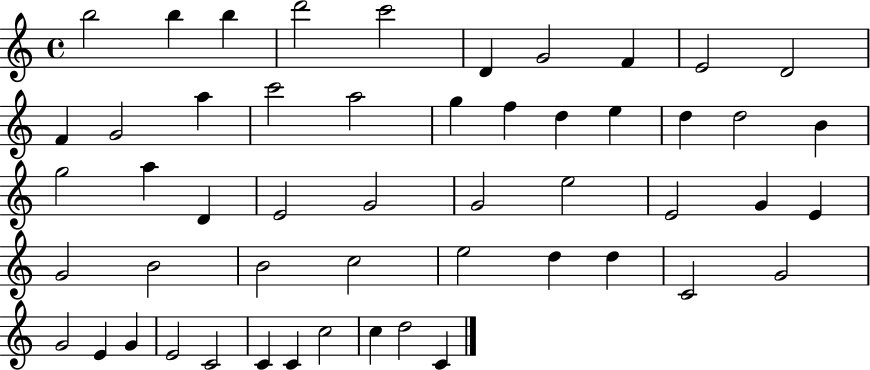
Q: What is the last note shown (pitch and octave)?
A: C4